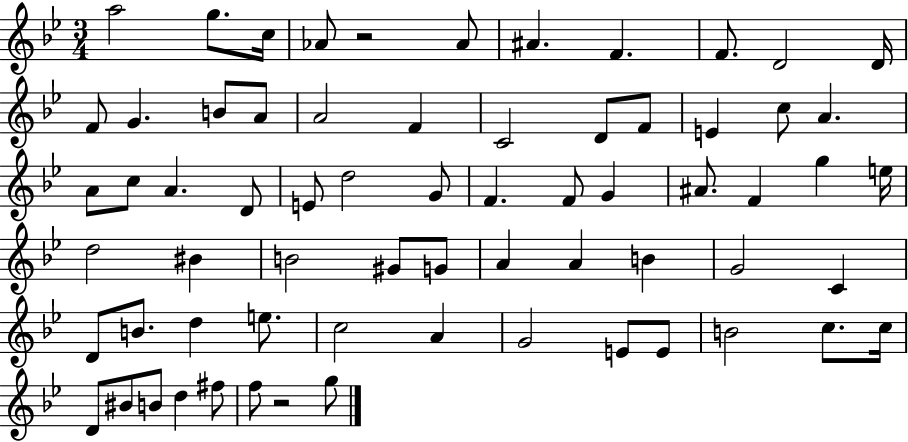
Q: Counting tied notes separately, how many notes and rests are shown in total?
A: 67